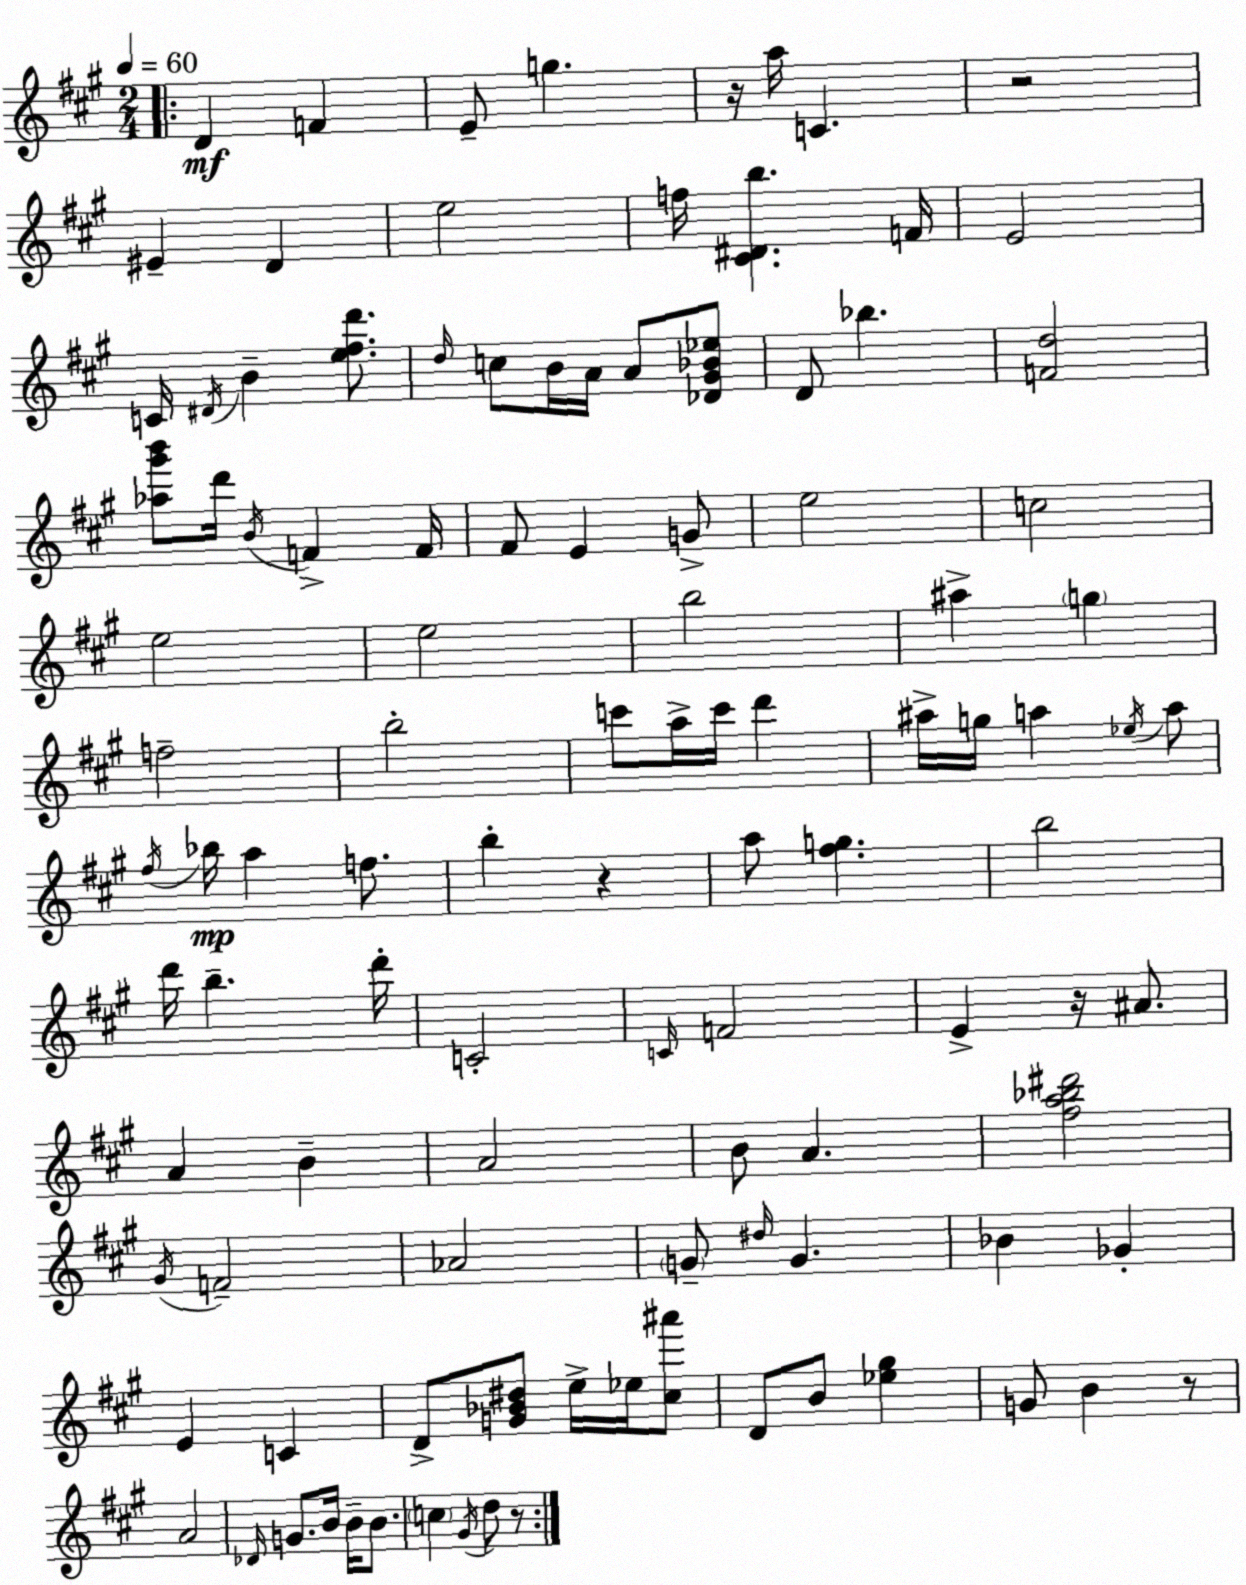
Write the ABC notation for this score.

X:1
T:
M:2/4
L:1/8
Q:1/4=60
K:A
|: !mf!D2 =F2 | !tenuto!E =g3 | z/2 a/2 =C3 | z4 |
!tenuto!^E2 D2 | e4 | =f/2 [C^Db]3 =F/2 | E4 |
=C/2 {/^D/2} !tenuto!B2 [ef=d']3/2 | {d/2} =c B/2 A/2 A [_DG_B_e] | D _b3 | [=Fd]4 |
[_ag'b'] d'/2 {/B/2} !accent!=F2 =F/2 | F E2 !accent!=G | e4 | =c4 |
e4 | e4 | b4 | !accent!^a2 =g2 |
!tenuto!=f4 | .b4 | =c' !accent!a/2 =c'/2 d'2 | !accent!^a/2 =g/2 =a2 {/_e/2} =a |
{/f/2} !mp!_b/2 a2 =f3/2 | .b2 z2 | a [f=g]3 | b4 |
d'/2 !tenuto!b3 .d'/2 | .=C4 | {=C/2} =F4 | !accent!E2 z/2 ^A3/2 |
A2 !tenuto!B2 | A4 | B A3 | [fa_b^d']4 |
{/G/2} !tenuto!=F4 | _A4 | !tenuto!=G {^d/2} =G3 | _B2 ._G2 |
E2 =C2 | !accent!D [=G_B^d] !accent!e/2 _e/2 [c^a'] | D B [_eg]2 | =G B2 z |
A4 | {_D/2} =G3/2 B/2 !tenuto!B/2 B3/2 | =c2 {/G/2} d z :|